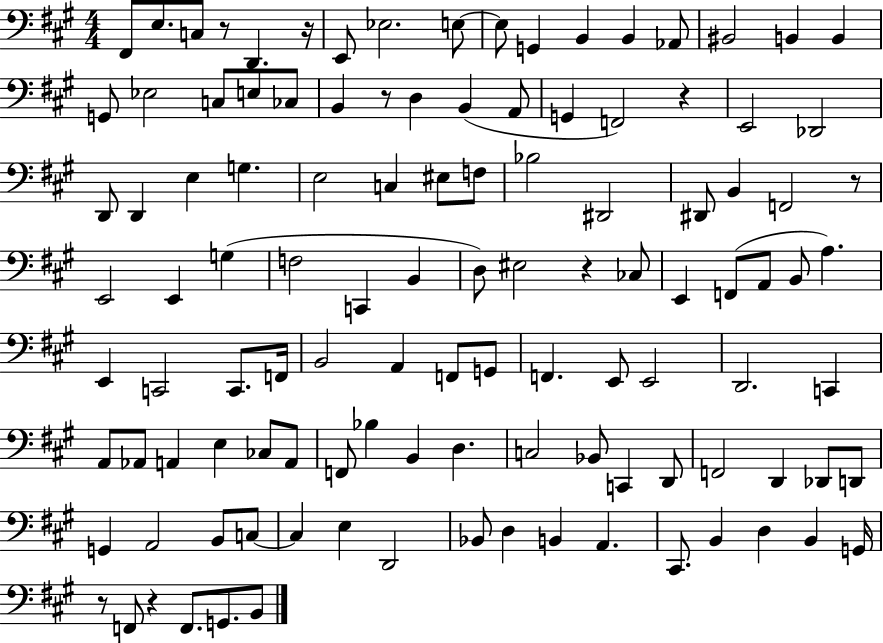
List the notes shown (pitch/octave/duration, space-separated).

F#2/e E3/e. C3/e R/e D2/q. R/s E2/e Eb3/h. E3/e E3/e G2/q B2/q B2/q Ab2/e B#2/h B2/q B2/q G2/e Eb3/h C3/e E3/e Cb3/e B2/q R/e D3/q B2/q A2/e G2/q F2/h R/q E2/h Db2/h D2/e D2/q E3/q G3/q. E3/h C3/q E#3/e F3/e Bb3/h D#2/h D#2/e B2/q F2/h R/e E2/h E2/q G3/q F3/h C2/q B2/q D3/e E#3/h R/q Cb3/e E2/q F2/e A2/e B2/e A3/q. E2/q C2/h C2/e. F2/s B2/h A2/q F2/e G2/e F2/q. E2/e E2/h D2/h. C2/q A2/e Ab2/e A2/q E3/q Cb3/e A2/e F2/e Bb3/q B2/q D3/q. C3/h Bb2/e C2/q D2/e F2/h D2/q Db2/e D2/e G2/q A2/h B2/e C3/e C3/q E3/q D2/h Bb2/e D3/q B2/q A2/q. C#2/e. B2/q D3/q B2/q G2/s R/e F2/e R/q F2/e. G2/e. B2/e